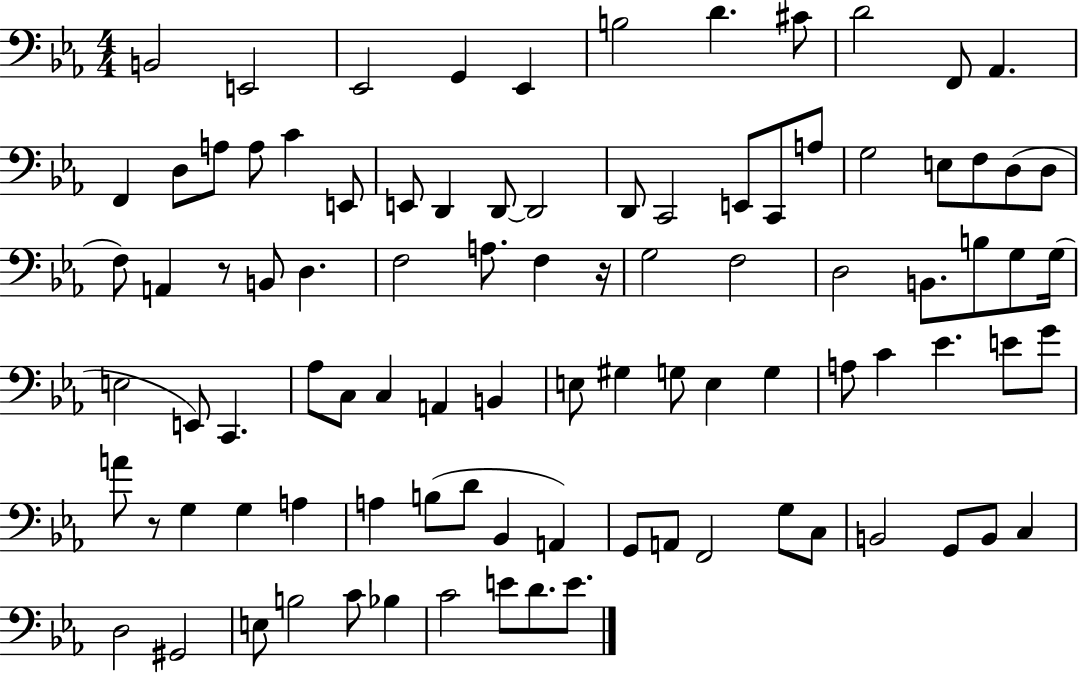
B2/h E2/h Eb2/h G2/q Eb2/q B3/h D4/q. C#4/e D4/h F2/e Ab2/q. F2/q D3/e A3/e A3/e C4/q E2/e E2/e D2/q D2/e D2/h D2/e C2/h E2/e C2/e A3/e G3/h E3/e F3/e D3/e D3/e F3/e A2/q R/e B2/e D3/q. F3/h A3/e. F3/q R/s G3/h F3/h D3/h B2/e. B3/e G3/e G3/s E3/h E2/e C2/q. Ab3/e C3/e C3/q A2/q B2/q E3/e G#3/q G3/e E3/q G3/q A3/e C4/q Eb4/q. E4/e G4/e A4/e R/e G3/q G3/q A3/q A3/q B3/e D4/e Bb2/q A2/q G2/e A2/e F2/h G3/e C3/e B2/h G2/e B2/e C3/q D3/h G#2/h E3/e B3/h C4/e Bb3/q C4/h E4/e D4/e. E4/e.